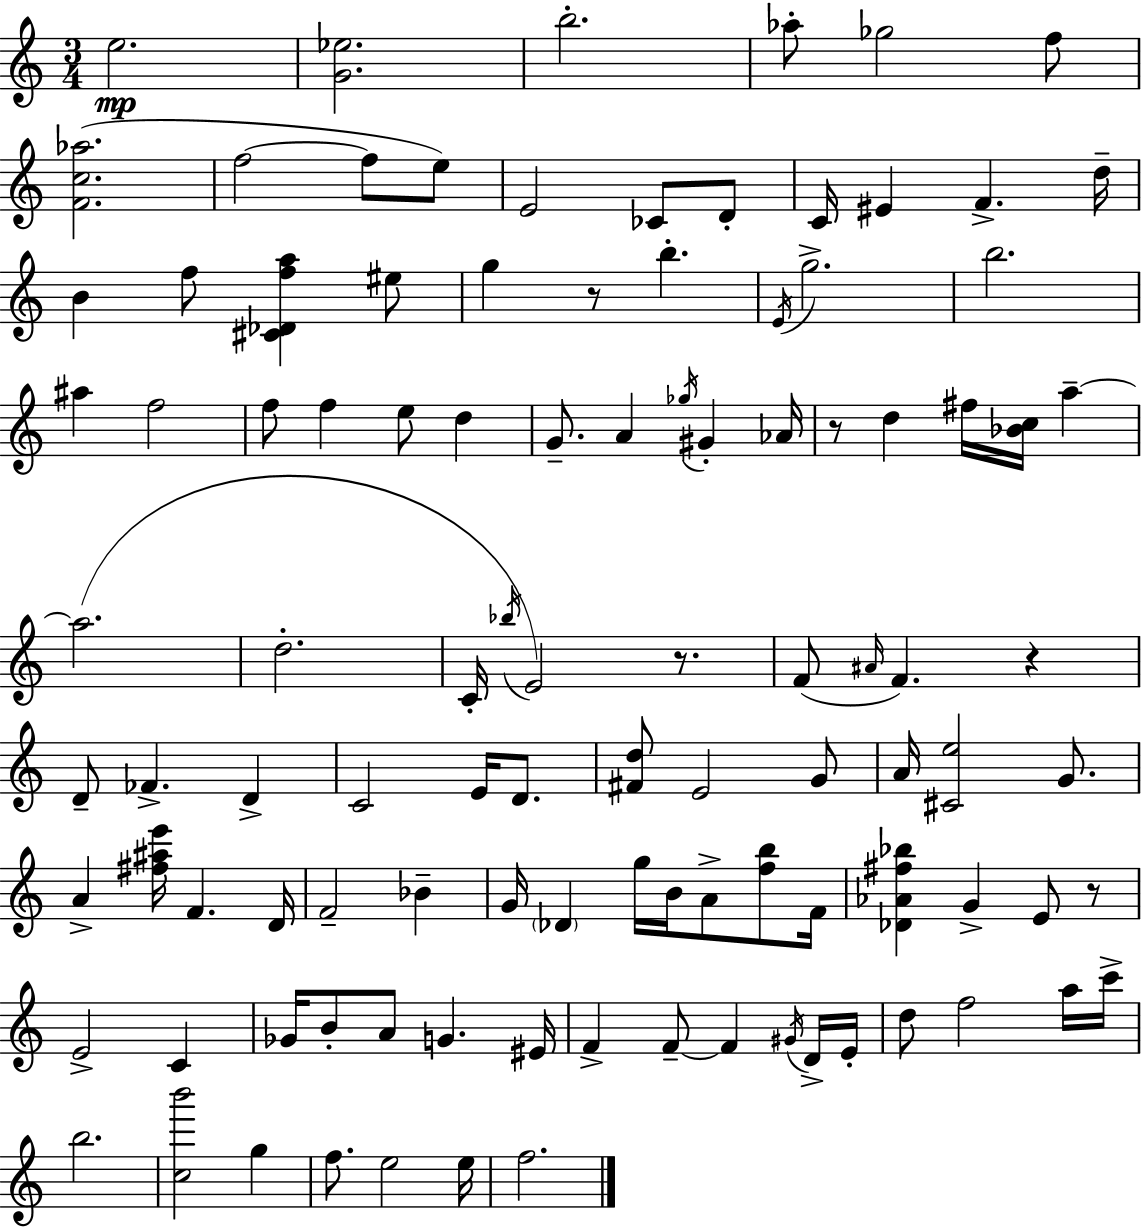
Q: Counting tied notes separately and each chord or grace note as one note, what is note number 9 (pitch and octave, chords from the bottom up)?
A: F5